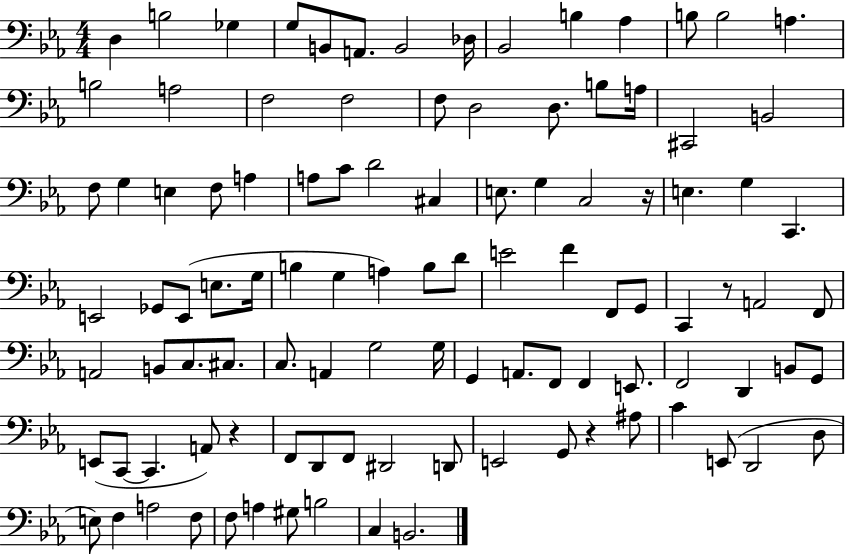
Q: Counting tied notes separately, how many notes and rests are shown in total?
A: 104